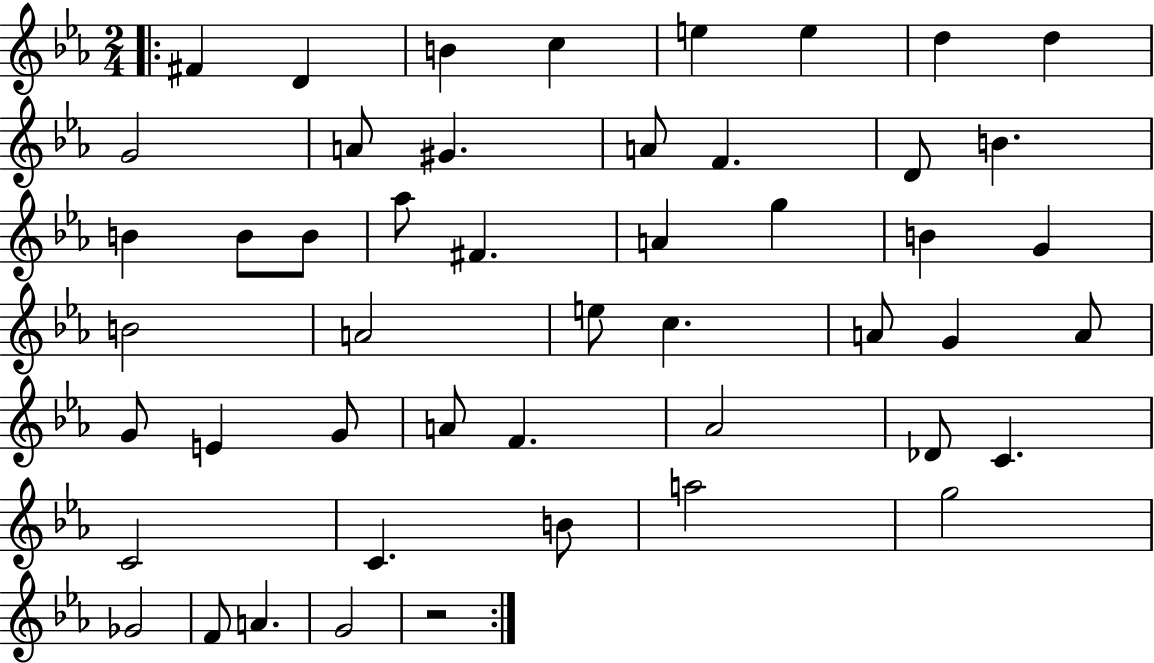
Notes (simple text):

F#4/q D4/q B4/q C5/q E5/q E5/q D5/q D5/q G4/h A4/e G#4/q. A4/e F4/q. D4/e B4/q. B4/q B4/e B4/e Ab5/e F#4/q. A4/q G5/q B4/q G4/q B4/h A4/h E5/e C5/q. A4/e G4/q A4/e G4/e E4/q G4/e A4/e F4/q. Ab4/h Db4/e C4/q. C4/h C4/q. B4/e A5/h G5/h Gb4/h F4/e A4/q. G4/h R/h